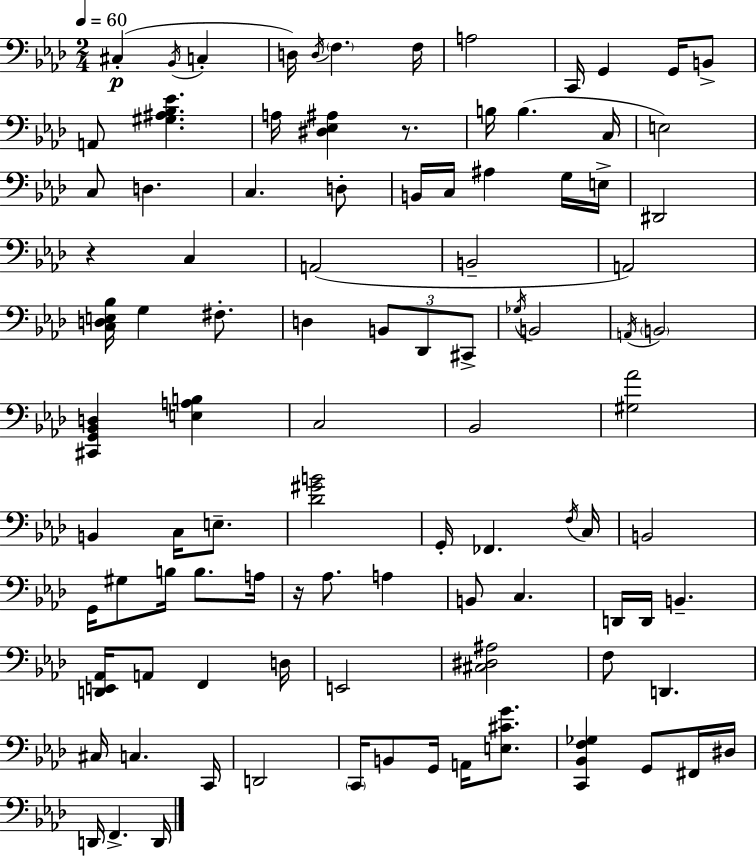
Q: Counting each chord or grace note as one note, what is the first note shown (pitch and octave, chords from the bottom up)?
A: C#3